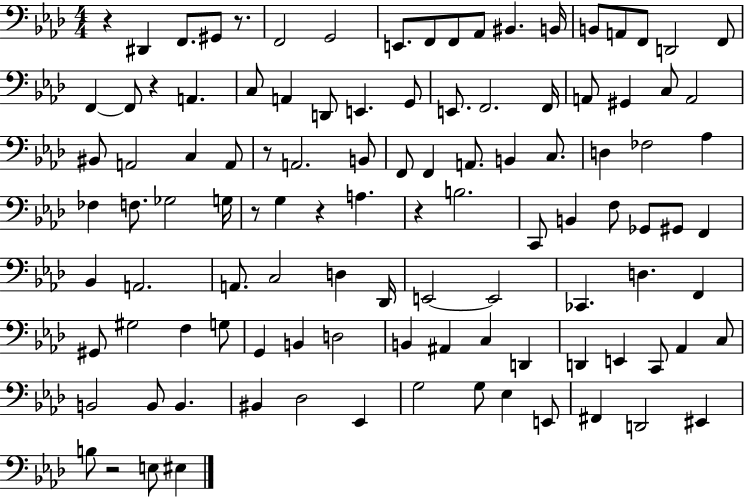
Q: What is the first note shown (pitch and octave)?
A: D#2